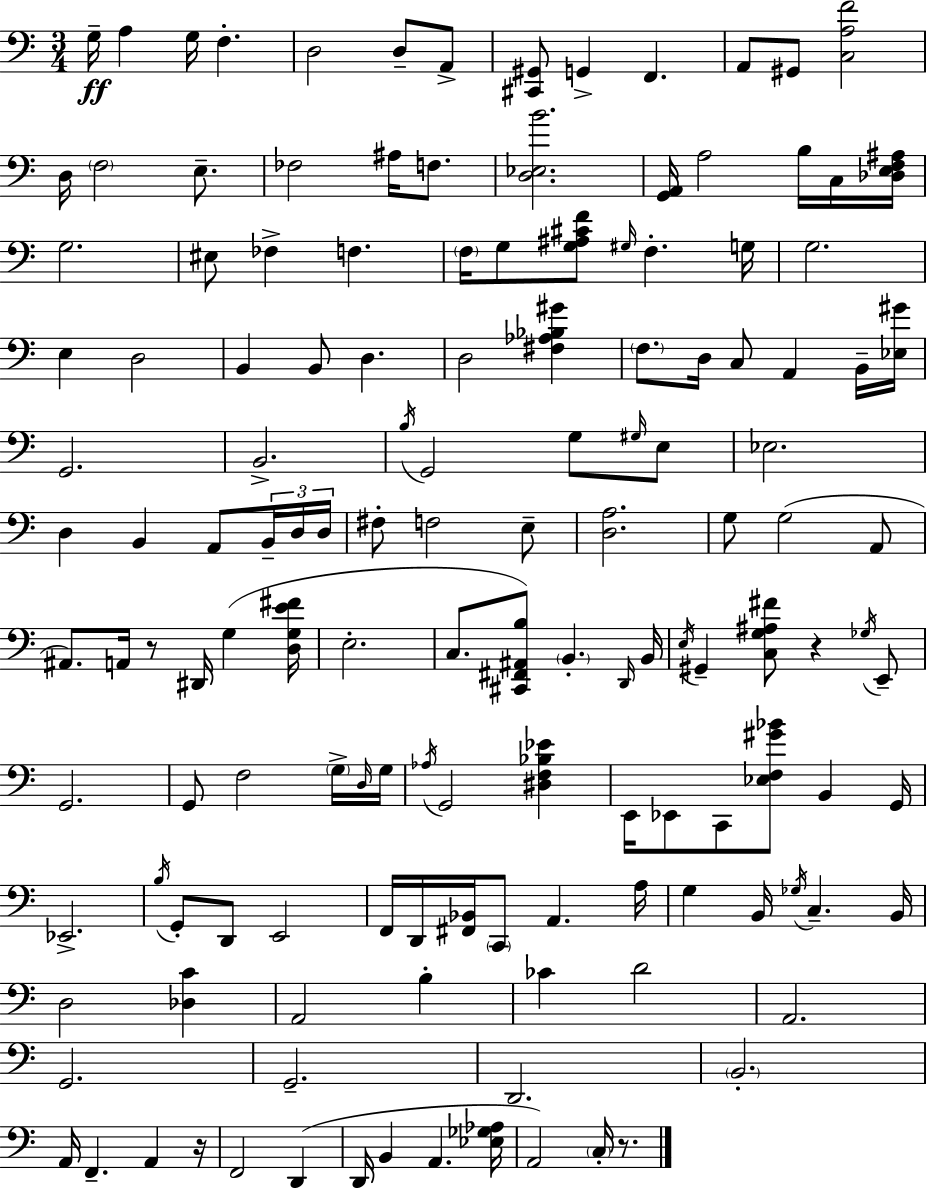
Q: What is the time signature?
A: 3/4